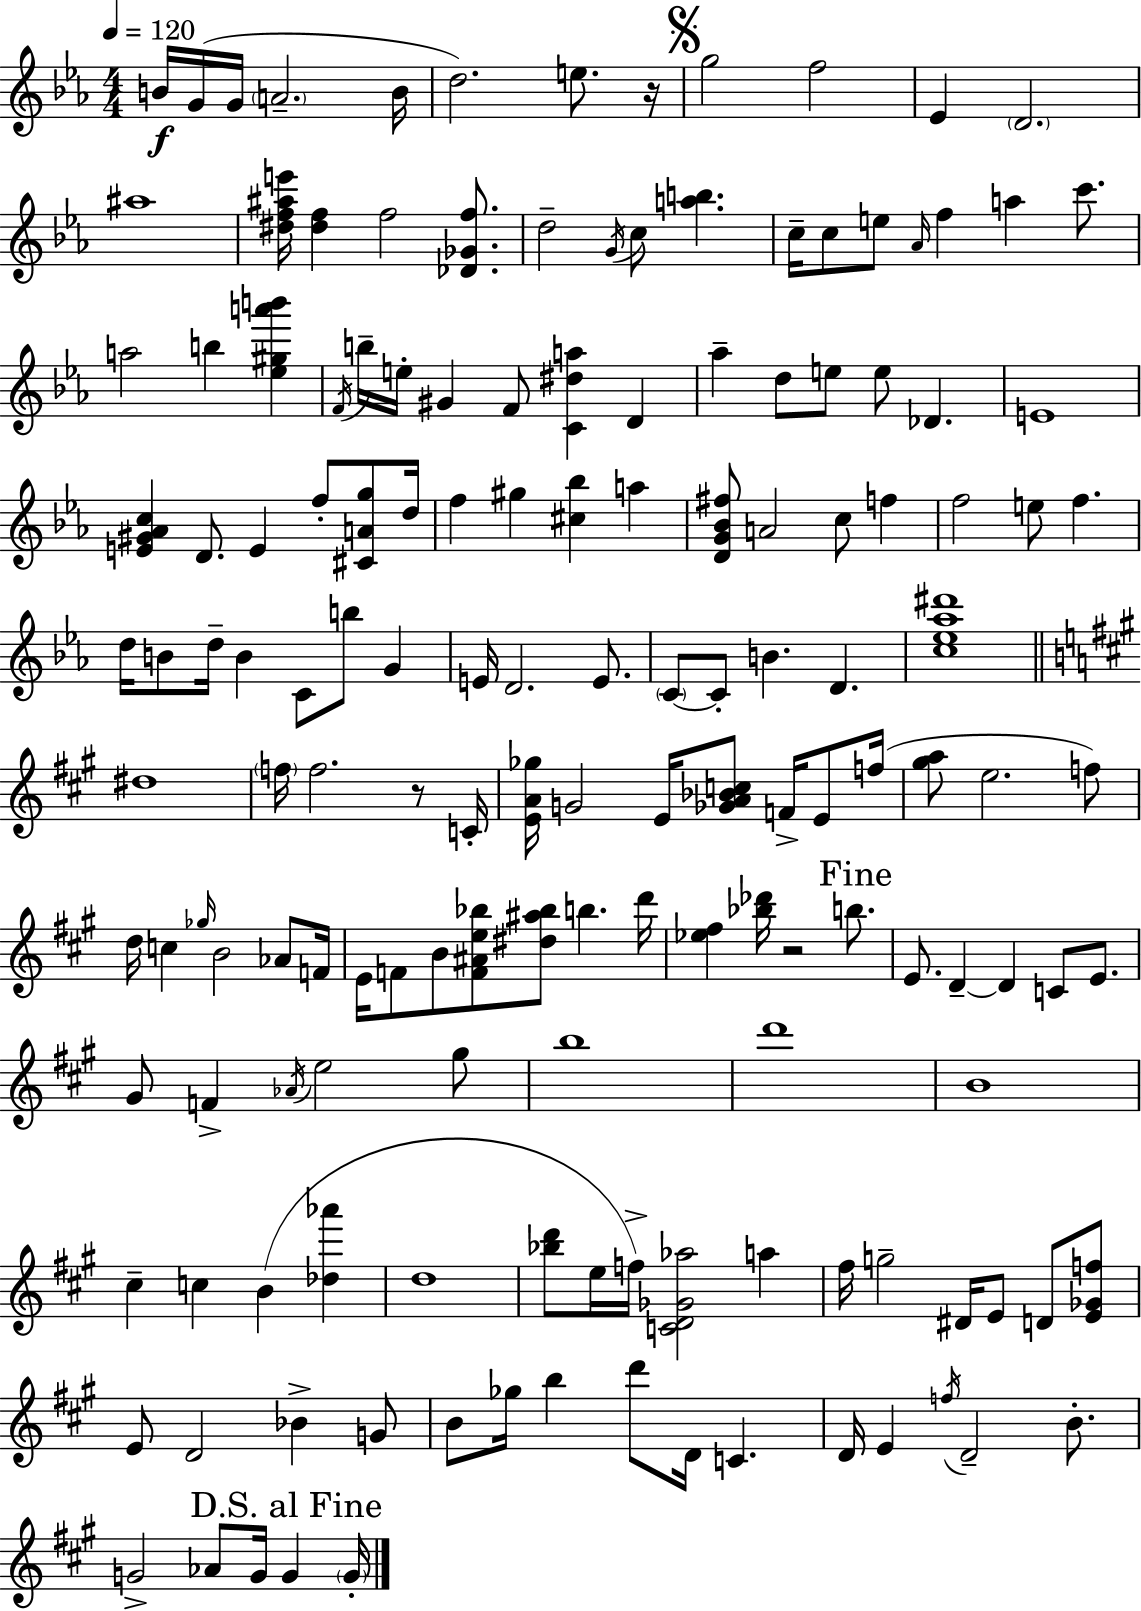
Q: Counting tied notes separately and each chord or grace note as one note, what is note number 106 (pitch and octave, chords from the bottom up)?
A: E4